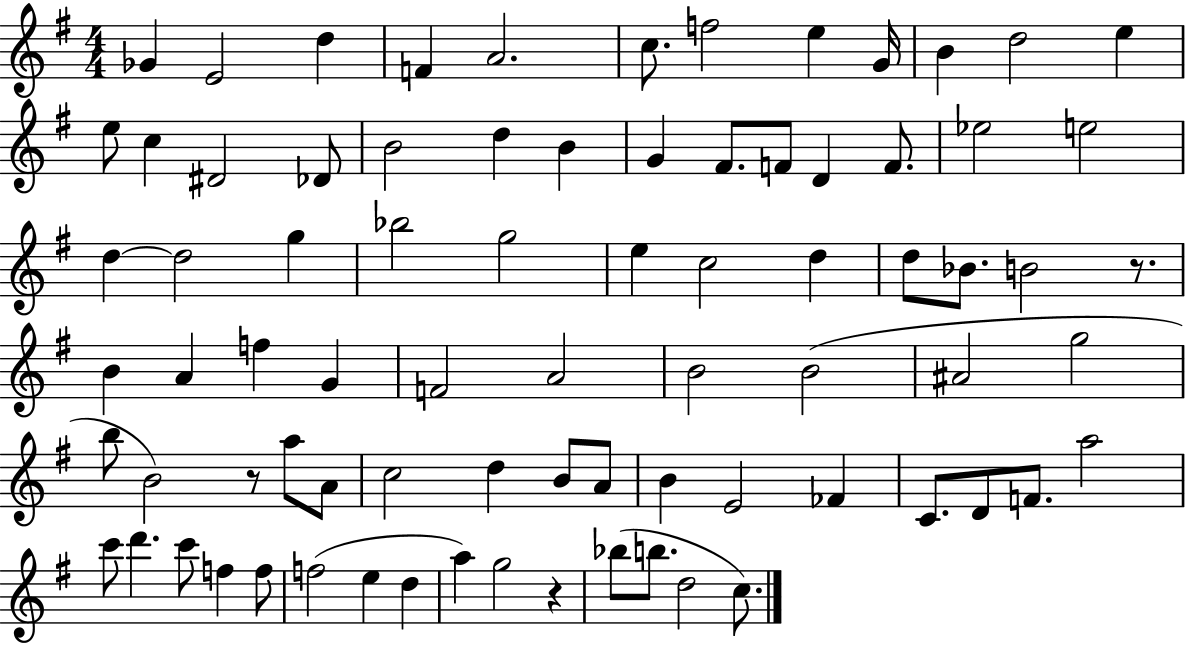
{
  \clef treble
  \numericTimeSignature
  \time 4/4
  \key g \major
  ges'4 e'2 d''4 | f'4 a'2. | c''8. f''2 e''4 g'16 | b'4 d''2 e''4 | \break e''8 c''4 dis'2 des'8 | b'2 d''4 b'4 | g'4 fis'8. f'8 d'4 f'8. | ees''2 e''2 | \break d''4~ d''2 g''4 | bes''2 g''2 | e''4 c''2 d''4 | d''8 bes'8. b'2 r8. | \break b'4 a'4 f''4 g'4 | f'2 a'2 | b'2 b'2( | ais'2 g''2 | \break b''8 b'2) r8 a''8 a'8 | c''2 d''4 b'8 a'8 | b'4 e'2 fes'4 | c'8. d'8 f'8. a''2 | \break c'''8 d'''4. c'''8 f''4 f''8 | f''2( e''4 d''4 | a''4) g''2 r4 | bes''8( b''8. d''2 c''8.) | \break \bar "|."
}